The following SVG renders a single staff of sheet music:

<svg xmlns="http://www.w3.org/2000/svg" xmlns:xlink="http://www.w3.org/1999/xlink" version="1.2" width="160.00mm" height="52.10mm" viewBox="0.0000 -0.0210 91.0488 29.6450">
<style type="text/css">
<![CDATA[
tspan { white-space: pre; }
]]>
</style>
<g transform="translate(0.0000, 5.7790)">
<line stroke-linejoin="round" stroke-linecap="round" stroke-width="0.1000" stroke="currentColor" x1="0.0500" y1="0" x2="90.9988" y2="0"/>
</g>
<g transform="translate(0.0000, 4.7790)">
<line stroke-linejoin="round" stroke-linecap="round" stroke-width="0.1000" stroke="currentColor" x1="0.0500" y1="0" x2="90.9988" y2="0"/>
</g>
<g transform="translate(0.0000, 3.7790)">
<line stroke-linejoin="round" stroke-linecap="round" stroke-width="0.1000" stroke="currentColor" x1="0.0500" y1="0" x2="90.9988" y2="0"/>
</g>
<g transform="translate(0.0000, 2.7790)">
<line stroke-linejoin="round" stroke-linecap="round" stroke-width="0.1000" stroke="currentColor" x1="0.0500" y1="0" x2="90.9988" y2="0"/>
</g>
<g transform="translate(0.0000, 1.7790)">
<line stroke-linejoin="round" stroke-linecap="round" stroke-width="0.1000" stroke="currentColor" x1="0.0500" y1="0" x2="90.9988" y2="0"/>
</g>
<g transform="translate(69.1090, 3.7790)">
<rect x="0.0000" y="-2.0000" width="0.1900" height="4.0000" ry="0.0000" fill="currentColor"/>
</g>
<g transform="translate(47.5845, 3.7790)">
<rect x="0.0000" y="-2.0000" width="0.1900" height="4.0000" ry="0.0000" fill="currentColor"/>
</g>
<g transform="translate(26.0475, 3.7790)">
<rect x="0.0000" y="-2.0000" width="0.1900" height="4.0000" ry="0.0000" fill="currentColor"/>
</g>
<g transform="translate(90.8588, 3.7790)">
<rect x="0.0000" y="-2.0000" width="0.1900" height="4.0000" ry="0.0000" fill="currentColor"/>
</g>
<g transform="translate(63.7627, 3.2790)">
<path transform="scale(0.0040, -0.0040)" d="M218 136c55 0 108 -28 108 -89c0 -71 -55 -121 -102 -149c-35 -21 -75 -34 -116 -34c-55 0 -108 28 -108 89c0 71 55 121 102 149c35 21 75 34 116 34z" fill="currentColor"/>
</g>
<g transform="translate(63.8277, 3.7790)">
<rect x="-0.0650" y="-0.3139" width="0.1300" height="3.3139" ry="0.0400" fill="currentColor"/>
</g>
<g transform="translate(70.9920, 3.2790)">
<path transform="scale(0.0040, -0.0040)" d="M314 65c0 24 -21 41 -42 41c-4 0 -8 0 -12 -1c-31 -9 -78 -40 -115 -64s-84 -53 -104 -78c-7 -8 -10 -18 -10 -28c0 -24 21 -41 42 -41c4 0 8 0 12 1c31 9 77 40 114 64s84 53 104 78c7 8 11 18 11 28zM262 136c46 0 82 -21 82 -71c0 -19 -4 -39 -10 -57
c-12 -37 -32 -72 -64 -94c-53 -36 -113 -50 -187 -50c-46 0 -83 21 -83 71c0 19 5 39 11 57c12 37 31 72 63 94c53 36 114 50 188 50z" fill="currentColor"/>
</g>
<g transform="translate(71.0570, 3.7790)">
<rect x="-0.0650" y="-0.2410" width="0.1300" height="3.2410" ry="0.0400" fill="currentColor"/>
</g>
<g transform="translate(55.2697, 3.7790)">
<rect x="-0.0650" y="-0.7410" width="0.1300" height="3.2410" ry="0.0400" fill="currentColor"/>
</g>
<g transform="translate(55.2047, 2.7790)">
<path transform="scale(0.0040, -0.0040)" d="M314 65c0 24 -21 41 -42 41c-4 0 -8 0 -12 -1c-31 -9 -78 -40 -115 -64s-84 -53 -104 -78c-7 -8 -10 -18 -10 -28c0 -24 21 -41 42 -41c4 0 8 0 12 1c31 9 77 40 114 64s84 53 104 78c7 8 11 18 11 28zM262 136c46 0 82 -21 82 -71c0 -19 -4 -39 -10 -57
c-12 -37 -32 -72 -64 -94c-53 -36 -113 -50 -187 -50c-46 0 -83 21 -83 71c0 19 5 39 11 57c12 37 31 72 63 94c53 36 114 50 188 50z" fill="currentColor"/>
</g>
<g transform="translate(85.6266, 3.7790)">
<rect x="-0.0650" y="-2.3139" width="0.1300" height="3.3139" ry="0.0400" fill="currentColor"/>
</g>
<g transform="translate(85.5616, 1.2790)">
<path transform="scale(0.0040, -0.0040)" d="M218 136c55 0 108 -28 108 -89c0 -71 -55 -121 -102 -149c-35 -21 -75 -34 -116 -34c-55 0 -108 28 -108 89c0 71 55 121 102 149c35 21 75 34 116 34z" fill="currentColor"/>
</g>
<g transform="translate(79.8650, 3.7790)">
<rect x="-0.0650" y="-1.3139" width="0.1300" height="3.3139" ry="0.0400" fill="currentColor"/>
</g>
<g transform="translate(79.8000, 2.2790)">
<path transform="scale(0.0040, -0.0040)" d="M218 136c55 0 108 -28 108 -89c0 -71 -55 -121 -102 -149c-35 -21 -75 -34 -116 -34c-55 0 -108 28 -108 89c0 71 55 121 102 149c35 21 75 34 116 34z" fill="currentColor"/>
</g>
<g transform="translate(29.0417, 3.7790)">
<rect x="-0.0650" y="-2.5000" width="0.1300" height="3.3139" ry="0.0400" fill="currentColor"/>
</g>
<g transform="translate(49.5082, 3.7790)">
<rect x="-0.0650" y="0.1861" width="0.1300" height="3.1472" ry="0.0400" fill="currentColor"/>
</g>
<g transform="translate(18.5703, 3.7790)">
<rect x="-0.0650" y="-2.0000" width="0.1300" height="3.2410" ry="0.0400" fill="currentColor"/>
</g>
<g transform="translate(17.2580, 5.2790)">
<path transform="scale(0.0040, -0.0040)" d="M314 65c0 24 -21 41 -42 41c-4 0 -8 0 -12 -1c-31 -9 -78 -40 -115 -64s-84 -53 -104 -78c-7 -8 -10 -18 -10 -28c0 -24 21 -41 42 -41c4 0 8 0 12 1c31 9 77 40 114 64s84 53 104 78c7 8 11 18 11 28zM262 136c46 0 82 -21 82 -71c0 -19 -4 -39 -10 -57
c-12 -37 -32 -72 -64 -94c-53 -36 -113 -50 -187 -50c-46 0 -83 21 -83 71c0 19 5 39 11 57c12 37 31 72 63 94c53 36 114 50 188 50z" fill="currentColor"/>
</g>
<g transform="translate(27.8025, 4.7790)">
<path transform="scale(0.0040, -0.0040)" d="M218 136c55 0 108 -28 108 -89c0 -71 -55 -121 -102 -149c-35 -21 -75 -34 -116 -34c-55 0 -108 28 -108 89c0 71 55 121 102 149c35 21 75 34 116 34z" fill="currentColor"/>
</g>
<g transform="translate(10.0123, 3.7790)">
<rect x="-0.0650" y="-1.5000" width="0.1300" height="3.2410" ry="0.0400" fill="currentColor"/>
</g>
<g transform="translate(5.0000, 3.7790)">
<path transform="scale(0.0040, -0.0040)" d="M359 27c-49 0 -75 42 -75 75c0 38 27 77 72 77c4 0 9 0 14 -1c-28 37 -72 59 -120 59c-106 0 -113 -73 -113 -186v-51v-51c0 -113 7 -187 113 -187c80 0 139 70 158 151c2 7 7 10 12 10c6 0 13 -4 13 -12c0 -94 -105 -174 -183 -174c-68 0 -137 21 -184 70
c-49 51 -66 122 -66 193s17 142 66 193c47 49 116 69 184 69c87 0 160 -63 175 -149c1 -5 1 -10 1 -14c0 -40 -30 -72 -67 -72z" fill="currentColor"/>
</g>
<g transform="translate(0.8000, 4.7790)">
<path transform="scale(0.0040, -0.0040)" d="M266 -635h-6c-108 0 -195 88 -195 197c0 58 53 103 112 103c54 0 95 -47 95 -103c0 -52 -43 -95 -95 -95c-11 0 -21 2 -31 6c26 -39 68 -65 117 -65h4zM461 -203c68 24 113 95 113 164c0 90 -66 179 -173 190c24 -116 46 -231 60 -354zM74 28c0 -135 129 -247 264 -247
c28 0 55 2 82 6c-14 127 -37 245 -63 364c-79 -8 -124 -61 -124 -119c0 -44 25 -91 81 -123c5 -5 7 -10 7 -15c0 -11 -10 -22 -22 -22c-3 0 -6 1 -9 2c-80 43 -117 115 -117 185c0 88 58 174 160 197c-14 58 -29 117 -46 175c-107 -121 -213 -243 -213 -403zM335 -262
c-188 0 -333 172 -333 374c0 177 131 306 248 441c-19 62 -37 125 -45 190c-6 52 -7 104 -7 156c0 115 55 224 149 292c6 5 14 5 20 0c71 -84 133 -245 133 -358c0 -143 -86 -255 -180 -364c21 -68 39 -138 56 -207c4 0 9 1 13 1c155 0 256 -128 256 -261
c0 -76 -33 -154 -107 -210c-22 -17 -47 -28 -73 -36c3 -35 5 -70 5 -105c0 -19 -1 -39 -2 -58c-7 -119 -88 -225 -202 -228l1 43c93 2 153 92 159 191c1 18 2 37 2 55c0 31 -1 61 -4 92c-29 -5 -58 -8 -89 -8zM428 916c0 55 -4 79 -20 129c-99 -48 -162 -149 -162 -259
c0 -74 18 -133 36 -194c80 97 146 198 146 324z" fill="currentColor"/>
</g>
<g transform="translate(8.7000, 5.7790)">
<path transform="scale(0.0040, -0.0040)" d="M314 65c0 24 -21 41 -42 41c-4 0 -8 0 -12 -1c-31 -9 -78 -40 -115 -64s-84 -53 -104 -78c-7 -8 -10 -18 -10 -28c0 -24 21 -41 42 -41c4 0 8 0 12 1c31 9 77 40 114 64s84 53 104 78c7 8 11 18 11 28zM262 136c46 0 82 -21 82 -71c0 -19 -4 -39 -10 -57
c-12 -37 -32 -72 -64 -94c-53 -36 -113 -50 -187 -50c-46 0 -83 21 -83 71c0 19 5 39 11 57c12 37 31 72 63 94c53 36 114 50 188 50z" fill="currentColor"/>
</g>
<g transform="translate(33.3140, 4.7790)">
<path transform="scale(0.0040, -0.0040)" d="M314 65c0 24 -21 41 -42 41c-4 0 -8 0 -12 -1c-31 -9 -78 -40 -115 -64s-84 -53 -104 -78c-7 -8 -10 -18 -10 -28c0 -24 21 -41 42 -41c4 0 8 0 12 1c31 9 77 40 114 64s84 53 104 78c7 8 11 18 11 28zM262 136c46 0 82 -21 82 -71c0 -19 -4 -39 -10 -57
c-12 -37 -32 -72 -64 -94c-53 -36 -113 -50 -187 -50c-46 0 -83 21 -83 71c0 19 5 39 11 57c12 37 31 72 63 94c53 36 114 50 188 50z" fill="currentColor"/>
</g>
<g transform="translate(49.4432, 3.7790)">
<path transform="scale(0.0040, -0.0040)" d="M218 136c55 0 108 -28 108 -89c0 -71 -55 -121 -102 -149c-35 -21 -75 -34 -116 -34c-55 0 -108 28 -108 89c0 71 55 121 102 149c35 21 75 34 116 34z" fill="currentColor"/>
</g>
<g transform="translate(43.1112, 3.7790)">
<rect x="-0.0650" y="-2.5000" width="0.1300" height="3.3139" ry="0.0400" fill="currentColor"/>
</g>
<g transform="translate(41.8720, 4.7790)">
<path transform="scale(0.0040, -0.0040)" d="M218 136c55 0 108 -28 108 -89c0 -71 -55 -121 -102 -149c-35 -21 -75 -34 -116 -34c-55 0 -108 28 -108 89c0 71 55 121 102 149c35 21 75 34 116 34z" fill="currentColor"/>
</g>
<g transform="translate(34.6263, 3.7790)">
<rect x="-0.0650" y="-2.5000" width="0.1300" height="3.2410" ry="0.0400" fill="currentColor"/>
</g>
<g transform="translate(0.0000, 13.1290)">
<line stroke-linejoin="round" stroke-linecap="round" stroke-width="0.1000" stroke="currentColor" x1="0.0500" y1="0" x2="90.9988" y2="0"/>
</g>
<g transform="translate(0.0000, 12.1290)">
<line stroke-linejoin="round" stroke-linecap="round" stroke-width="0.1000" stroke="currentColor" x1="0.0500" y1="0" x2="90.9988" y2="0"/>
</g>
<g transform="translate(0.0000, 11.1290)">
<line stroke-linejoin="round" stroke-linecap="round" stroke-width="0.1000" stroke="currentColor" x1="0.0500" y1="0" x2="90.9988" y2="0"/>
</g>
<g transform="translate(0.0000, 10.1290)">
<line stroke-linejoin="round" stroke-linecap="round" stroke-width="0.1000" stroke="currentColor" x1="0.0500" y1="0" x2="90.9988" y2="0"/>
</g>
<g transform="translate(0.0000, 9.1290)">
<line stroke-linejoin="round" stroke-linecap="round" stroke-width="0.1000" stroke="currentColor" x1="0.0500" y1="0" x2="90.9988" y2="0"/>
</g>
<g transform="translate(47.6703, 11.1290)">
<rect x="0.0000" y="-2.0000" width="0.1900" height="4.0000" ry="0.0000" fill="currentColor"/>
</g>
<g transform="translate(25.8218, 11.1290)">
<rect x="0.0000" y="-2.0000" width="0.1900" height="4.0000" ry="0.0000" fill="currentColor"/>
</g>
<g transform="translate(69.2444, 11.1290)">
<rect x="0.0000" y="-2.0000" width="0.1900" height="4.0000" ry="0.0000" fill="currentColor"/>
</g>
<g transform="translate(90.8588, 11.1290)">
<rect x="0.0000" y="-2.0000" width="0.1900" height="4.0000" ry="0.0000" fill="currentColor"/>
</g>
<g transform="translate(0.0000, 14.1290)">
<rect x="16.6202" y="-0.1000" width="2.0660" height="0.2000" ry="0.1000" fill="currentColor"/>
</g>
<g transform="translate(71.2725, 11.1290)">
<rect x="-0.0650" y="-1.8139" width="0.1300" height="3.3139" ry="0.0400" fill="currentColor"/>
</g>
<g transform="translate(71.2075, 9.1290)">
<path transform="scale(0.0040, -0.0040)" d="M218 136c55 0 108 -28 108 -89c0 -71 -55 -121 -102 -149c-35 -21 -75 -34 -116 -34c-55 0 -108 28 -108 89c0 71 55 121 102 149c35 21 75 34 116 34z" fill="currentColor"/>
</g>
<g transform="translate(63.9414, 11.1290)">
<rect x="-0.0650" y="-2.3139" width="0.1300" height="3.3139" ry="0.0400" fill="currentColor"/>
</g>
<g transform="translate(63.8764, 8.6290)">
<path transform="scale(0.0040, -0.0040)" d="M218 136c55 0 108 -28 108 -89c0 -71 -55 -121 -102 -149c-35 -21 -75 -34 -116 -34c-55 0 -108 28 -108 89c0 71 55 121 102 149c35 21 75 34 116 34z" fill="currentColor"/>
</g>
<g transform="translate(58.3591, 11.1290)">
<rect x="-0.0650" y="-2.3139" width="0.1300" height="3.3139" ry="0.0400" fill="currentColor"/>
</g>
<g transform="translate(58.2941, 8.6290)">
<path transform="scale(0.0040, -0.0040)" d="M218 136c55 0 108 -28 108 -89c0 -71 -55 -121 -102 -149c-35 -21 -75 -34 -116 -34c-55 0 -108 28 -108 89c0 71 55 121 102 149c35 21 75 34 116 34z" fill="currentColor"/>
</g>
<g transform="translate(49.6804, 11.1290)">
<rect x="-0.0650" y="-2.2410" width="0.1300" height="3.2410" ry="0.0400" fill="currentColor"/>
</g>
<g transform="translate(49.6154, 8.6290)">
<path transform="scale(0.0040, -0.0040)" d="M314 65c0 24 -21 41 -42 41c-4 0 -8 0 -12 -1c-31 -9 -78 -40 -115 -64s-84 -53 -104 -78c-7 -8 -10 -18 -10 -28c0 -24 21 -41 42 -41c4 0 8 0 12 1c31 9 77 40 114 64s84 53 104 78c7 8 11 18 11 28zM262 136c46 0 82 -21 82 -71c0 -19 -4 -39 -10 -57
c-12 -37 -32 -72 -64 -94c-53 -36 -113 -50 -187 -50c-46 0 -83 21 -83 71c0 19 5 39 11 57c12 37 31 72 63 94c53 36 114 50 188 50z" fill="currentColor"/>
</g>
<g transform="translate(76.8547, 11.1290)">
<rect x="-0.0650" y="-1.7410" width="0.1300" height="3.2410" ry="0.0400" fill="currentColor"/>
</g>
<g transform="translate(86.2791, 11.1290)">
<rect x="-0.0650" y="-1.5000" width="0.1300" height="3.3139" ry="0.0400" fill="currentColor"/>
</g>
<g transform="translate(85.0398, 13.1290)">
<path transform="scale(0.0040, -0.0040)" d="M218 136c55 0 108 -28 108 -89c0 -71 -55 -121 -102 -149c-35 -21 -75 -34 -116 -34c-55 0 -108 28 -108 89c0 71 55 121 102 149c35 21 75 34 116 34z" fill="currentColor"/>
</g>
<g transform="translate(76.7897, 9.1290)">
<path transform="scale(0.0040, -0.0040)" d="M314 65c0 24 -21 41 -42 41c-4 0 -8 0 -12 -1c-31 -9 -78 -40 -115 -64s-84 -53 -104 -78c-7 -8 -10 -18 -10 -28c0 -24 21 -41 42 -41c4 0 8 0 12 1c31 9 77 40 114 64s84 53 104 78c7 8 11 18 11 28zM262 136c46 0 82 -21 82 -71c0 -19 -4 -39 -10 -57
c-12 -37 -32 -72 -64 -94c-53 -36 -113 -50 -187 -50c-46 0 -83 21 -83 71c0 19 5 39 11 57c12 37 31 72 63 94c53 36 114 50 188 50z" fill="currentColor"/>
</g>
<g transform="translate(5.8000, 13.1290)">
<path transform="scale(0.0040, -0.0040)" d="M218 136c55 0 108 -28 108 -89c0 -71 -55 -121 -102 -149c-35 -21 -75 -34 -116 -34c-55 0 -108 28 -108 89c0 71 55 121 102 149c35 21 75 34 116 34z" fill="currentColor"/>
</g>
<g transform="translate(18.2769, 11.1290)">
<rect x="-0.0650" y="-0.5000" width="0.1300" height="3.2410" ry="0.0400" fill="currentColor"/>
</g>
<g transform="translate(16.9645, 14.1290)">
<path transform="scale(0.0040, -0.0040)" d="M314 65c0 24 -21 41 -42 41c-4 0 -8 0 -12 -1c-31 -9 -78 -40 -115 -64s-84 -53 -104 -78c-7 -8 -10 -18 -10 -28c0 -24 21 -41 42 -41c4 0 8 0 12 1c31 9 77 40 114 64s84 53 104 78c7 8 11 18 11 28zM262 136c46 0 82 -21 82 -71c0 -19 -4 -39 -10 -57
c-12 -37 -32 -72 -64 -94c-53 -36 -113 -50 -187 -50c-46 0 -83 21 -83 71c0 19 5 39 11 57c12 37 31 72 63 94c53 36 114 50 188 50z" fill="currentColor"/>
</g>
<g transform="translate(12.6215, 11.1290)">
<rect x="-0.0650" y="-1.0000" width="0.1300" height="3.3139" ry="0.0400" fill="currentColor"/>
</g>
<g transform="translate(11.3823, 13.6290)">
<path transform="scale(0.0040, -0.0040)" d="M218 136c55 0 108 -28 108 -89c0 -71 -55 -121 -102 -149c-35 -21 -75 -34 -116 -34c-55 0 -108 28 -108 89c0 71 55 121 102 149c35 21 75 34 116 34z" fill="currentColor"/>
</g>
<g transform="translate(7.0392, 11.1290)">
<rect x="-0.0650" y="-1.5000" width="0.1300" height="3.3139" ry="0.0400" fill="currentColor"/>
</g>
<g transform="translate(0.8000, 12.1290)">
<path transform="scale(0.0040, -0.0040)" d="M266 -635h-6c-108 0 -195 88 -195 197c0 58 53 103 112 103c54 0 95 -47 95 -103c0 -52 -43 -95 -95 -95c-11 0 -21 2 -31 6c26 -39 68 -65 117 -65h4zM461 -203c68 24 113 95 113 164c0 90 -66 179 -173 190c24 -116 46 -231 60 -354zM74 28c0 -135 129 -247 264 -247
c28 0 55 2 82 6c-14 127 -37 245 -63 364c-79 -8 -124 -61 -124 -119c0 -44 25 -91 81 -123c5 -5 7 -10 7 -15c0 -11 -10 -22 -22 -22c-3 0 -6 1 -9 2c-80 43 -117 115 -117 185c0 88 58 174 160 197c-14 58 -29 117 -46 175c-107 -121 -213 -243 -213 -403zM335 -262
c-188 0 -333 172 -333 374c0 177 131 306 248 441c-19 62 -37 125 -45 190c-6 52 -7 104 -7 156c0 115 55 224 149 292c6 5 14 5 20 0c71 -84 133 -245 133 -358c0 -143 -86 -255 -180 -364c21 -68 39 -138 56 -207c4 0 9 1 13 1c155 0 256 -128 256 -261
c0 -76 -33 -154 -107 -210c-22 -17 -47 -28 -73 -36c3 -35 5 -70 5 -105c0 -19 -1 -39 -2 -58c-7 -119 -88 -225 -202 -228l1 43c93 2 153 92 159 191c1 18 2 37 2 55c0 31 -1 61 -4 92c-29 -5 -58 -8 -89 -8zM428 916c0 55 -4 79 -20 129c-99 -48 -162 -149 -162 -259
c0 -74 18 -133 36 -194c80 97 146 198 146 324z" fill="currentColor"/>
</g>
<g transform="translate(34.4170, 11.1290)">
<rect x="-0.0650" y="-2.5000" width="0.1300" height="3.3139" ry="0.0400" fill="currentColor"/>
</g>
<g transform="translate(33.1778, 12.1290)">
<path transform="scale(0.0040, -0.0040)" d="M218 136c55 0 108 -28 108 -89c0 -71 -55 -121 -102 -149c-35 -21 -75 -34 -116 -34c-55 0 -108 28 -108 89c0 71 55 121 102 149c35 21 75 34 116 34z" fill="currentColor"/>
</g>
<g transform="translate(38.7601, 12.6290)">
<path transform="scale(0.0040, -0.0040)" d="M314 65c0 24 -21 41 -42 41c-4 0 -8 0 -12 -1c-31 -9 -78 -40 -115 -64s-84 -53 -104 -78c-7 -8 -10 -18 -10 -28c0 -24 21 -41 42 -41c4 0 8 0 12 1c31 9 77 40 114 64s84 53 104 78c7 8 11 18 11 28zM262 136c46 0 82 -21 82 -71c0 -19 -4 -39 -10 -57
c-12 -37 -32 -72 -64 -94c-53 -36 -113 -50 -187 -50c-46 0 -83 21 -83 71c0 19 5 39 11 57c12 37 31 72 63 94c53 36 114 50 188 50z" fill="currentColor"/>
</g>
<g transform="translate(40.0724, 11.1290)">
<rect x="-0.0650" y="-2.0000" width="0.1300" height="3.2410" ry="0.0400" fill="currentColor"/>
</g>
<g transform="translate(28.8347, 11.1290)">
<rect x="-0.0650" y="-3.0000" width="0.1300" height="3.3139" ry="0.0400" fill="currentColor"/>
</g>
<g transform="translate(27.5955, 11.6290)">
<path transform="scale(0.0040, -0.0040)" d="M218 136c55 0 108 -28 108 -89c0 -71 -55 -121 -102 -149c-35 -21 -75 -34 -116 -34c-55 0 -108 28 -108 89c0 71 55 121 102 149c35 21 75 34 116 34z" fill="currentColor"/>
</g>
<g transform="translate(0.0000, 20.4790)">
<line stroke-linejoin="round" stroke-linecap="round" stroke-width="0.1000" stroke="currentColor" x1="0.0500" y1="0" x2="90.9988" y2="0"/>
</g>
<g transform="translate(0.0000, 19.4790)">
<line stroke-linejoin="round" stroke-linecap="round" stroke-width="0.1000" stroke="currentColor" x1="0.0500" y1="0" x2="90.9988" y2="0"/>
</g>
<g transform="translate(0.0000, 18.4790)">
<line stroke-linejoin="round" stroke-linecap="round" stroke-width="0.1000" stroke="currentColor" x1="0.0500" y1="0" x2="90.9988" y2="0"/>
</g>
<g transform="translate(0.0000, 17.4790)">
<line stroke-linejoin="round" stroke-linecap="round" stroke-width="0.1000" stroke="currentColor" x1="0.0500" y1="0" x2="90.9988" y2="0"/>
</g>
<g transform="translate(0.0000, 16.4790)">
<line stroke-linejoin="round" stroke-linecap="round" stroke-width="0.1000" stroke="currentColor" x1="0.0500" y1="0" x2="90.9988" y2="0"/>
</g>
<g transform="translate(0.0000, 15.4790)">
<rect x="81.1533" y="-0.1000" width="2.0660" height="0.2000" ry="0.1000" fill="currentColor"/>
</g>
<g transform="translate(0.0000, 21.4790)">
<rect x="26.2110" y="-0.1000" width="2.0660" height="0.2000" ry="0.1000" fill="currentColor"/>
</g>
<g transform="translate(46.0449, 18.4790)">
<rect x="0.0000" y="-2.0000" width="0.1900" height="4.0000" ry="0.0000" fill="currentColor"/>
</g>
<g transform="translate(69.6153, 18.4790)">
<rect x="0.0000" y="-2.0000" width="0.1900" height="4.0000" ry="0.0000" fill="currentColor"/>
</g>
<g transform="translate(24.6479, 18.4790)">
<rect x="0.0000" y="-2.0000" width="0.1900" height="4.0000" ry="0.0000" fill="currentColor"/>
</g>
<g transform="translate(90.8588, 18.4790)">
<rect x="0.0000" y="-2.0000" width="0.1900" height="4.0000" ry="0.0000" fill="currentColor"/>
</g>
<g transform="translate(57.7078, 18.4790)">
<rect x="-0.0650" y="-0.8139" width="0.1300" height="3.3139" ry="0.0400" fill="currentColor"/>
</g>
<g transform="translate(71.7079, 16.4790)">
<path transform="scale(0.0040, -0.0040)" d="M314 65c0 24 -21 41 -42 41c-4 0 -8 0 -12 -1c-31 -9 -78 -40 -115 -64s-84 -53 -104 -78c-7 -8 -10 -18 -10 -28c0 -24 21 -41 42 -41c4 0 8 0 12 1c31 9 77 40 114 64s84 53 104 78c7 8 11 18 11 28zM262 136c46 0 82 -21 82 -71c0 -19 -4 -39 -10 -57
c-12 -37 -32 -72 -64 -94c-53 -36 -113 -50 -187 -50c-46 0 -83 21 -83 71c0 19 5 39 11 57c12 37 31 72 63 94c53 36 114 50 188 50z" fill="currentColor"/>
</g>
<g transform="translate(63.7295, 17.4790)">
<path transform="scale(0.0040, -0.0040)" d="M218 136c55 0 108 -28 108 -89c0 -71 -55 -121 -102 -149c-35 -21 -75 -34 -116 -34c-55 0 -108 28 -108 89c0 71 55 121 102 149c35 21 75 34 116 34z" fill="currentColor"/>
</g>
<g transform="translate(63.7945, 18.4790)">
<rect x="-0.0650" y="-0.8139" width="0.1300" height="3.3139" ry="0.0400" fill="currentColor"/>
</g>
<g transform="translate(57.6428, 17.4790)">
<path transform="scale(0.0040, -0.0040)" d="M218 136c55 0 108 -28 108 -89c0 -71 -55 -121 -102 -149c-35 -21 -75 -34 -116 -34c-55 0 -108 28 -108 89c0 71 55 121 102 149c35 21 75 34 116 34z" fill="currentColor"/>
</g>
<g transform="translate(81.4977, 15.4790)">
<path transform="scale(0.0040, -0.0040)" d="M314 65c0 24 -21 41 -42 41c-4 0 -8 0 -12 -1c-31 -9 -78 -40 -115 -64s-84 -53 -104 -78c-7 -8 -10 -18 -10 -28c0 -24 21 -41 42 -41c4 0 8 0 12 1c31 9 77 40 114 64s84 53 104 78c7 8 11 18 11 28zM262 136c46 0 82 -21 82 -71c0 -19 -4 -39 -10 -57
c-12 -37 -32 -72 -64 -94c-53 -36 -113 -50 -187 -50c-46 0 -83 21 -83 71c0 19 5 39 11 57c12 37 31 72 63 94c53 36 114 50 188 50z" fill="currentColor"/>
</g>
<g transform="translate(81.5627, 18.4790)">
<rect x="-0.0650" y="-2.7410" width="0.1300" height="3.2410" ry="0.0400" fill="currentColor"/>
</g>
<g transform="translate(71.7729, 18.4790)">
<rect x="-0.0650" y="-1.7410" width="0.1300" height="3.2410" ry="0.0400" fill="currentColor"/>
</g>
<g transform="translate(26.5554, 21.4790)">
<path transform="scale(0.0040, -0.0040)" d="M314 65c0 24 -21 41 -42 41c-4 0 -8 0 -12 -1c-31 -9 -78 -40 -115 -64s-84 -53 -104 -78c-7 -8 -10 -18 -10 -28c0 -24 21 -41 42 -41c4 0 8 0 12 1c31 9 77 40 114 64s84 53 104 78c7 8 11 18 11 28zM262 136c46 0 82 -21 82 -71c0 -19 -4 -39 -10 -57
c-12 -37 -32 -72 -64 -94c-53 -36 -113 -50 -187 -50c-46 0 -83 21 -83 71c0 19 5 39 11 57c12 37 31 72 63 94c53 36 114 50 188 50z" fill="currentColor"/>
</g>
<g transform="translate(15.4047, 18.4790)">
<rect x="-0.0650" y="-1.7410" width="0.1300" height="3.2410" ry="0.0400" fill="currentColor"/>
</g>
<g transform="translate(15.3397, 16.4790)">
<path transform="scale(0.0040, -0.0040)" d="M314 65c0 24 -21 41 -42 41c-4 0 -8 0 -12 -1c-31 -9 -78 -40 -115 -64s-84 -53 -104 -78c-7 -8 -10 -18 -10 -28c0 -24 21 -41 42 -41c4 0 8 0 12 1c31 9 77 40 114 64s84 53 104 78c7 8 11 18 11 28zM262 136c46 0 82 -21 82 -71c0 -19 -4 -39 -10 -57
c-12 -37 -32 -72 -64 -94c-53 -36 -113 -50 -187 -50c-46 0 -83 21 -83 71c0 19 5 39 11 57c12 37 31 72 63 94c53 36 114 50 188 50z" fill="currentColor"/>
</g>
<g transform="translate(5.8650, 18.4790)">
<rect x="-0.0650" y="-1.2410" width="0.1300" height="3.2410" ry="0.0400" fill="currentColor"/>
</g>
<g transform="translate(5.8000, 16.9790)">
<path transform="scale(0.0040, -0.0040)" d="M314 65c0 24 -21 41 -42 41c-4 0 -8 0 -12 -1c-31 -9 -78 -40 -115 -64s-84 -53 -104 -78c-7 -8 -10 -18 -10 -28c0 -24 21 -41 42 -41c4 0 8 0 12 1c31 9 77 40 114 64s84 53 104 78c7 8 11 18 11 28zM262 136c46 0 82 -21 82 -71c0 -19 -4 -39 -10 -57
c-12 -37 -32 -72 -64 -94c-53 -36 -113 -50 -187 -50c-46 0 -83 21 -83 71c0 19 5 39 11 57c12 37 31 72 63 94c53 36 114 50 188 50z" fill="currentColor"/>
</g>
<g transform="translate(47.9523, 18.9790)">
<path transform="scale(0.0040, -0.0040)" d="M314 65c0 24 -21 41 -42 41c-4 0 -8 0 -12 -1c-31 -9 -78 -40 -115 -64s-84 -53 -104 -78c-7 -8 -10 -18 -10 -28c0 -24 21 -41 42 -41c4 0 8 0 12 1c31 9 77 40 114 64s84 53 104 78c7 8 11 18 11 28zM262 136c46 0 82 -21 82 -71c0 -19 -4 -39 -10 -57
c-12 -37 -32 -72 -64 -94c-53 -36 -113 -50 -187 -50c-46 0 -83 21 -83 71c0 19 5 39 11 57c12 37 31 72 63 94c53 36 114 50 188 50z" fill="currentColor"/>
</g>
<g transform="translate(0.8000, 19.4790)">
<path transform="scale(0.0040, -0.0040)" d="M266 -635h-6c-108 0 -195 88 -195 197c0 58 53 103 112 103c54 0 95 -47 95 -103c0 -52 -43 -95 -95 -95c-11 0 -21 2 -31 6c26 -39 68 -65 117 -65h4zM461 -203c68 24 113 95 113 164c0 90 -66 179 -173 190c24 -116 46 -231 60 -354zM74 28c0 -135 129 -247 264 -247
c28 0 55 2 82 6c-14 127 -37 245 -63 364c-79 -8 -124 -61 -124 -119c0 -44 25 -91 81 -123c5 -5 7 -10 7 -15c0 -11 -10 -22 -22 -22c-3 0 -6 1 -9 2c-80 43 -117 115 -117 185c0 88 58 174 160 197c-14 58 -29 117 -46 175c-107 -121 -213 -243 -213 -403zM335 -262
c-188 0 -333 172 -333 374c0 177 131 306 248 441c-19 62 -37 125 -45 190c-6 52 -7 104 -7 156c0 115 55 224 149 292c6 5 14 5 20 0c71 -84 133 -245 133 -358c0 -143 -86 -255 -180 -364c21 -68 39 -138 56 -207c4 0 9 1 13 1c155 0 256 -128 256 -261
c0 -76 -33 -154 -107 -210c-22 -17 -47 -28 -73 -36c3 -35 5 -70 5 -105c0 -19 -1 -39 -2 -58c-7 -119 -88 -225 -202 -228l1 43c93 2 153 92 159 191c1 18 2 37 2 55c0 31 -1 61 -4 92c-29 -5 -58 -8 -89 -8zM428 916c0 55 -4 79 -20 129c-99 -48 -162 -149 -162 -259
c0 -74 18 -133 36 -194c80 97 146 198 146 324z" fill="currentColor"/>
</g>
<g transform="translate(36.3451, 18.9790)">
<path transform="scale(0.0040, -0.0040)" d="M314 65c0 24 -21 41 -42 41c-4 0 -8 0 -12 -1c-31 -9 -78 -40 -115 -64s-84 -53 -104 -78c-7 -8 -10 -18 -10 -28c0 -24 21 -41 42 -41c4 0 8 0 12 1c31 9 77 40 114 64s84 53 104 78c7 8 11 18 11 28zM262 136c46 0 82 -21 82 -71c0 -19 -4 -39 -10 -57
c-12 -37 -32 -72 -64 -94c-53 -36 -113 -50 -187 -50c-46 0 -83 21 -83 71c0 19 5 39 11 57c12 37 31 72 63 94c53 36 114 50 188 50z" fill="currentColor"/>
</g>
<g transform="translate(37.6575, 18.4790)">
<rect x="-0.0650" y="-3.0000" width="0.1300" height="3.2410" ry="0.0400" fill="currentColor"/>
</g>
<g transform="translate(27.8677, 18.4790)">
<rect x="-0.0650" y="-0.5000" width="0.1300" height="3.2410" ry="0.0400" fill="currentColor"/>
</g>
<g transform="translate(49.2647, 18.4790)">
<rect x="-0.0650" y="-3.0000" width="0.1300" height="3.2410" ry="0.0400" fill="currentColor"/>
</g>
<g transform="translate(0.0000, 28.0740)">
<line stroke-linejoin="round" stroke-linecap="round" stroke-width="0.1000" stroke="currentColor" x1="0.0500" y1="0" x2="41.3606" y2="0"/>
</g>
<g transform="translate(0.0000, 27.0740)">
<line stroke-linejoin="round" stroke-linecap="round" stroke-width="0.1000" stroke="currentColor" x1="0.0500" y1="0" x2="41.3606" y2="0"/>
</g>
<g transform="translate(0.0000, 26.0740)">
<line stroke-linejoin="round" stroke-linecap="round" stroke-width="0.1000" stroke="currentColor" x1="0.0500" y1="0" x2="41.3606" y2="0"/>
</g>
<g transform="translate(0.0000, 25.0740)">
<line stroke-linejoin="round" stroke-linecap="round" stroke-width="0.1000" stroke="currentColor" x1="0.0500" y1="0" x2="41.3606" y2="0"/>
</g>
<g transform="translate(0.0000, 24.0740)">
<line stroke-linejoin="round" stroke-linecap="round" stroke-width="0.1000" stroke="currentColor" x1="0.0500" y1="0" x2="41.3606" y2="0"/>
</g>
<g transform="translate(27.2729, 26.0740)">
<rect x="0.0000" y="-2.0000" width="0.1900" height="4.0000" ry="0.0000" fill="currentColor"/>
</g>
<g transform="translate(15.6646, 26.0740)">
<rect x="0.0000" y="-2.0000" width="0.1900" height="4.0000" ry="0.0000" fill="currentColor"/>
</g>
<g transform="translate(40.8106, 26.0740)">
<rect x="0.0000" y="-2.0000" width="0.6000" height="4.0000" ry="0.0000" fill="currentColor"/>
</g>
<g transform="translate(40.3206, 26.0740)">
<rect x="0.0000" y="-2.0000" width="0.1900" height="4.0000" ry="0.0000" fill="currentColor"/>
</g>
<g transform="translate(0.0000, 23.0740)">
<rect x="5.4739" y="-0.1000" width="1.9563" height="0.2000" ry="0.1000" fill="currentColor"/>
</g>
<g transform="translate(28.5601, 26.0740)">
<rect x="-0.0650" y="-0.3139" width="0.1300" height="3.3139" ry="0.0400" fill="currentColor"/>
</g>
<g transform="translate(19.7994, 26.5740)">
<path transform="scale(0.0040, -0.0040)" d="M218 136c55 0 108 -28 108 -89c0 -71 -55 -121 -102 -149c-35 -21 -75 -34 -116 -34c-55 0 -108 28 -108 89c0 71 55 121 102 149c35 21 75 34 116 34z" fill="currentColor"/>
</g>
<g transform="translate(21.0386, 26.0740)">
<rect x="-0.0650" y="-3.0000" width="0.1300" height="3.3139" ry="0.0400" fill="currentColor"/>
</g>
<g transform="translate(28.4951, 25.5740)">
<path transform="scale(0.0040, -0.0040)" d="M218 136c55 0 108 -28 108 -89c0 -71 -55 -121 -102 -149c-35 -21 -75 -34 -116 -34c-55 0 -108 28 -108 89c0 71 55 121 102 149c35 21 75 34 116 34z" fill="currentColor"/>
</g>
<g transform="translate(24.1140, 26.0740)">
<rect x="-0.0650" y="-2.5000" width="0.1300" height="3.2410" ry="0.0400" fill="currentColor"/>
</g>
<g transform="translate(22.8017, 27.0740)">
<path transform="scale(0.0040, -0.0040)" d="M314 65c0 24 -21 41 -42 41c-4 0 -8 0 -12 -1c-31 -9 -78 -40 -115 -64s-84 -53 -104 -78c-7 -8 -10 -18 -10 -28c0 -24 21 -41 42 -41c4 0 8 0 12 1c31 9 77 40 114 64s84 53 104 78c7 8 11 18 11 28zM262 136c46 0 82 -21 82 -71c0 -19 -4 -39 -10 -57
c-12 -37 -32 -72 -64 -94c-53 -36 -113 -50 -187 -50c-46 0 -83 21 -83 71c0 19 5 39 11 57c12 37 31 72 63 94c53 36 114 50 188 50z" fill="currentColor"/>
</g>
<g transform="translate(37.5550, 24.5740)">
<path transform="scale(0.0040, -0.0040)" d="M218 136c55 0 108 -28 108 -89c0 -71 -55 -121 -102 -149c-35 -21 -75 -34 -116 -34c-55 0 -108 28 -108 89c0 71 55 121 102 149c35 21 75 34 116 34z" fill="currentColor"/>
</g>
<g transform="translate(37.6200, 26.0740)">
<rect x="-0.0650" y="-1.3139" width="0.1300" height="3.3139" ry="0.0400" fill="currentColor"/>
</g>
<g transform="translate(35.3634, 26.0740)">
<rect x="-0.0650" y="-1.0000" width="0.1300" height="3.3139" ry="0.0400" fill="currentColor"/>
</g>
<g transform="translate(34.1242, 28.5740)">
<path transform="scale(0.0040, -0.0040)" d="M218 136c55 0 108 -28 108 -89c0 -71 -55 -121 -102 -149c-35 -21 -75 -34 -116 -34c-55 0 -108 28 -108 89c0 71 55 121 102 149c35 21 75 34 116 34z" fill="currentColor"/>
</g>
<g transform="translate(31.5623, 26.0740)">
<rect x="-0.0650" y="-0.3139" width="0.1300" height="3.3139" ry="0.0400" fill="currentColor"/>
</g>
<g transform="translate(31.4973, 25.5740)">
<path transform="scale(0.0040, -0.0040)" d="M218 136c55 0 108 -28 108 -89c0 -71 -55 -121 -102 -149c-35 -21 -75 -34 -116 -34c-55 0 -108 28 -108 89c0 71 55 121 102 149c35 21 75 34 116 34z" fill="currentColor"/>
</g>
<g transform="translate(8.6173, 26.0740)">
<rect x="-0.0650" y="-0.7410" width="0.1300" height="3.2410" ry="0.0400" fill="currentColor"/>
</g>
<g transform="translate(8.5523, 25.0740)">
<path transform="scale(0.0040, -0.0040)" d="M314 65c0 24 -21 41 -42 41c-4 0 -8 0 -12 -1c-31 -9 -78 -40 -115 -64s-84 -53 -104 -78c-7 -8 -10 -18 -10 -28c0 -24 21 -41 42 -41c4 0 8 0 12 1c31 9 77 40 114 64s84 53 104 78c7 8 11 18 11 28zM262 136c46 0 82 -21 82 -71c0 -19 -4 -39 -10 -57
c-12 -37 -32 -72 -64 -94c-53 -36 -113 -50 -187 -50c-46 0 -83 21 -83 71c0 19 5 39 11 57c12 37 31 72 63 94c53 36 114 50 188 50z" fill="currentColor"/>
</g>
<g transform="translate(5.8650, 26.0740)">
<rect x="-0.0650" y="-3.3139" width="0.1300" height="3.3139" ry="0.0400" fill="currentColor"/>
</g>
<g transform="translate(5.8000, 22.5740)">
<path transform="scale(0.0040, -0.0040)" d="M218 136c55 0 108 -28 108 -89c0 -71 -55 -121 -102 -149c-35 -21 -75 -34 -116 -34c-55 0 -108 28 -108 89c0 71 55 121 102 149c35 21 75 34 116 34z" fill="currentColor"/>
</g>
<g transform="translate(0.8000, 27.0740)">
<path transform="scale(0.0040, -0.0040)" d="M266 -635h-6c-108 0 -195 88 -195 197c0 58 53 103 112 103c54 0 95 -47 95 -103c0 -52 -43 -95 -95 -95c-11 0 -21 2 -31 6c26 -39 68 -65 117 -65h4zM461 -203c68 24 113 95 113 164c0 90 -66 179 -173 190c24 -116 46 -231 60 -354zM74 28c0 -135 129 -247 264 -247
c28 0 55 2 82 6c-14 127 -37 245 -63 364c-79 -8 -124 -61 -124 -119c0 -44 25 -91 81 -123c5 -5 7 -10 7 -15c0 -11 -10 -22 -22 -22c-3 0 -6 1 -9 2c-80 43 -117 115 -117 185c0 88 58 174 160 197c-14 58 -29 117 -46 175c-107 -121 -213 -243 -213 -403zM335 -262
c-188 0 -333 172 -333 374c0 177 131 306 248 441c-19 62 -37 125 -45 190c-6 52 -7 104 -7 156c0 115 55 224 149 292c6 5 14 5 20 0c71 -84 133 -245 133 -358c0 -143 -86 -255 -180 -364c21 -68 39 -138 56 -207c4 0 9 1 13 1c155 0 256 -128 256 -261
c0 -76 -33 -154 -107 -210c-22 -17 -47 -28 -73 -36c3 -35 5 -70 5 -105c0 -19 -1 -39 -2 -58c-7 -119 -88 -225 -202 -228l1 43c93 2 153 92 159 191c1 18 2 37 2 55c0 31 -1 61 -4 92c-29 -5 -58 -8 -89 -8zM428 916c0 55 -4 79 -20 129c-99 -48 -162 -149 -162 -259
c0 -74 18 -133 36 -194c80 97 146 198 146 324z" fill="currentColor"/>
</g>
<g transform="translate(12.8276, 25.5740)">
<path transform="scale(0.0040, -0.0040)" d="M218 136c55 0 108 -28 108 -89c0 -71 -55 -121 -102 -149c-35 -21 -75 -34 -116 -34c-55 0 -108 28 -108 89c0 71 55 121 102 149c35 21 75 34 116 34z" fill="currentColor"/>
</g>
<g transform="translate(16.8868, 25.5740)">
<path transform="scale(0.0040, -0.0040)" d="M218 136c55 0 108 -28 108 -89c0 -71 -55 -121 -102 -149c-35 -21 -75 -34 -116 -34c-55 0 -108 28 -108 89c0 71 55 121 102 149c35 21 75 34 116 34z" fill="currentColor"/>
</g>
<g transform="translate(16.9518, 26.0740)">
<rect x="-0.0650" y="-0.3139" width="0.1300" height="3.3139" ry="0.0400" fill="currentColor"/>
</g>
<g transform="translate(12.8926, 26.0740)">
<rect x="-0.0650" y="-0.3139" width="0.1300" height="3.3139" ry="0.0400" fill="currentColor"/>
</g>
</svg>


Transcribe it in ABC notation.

X:1
T:
M:C
L:1/8
K:C
E4 F4 | G2 G4 G2 | B2 d4 c2 | c4 e2 g2 |
E2 D2 C4 | A2 G2 F4 | g4 g2 g2 | f2 f4 E2 |
e4 f4 | C4 A4 | A4 d2 d2 | f4 a4 |
b2 d4 c2 | c2 A2 G4 | c2 c2 D2 e2 |]